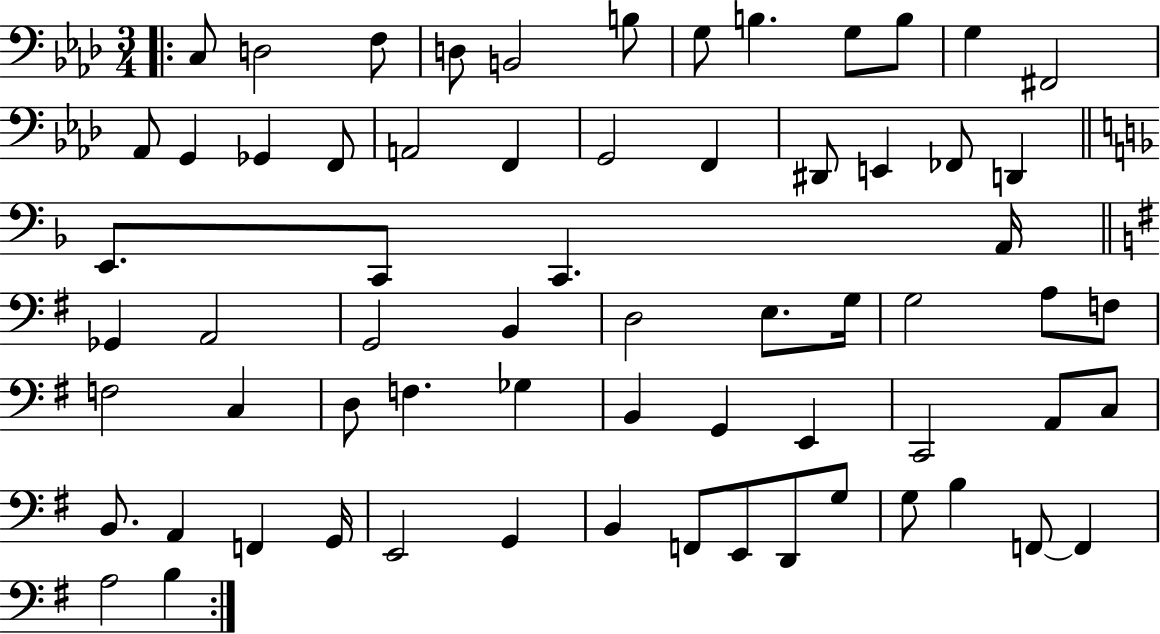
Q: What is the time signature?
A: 3/4